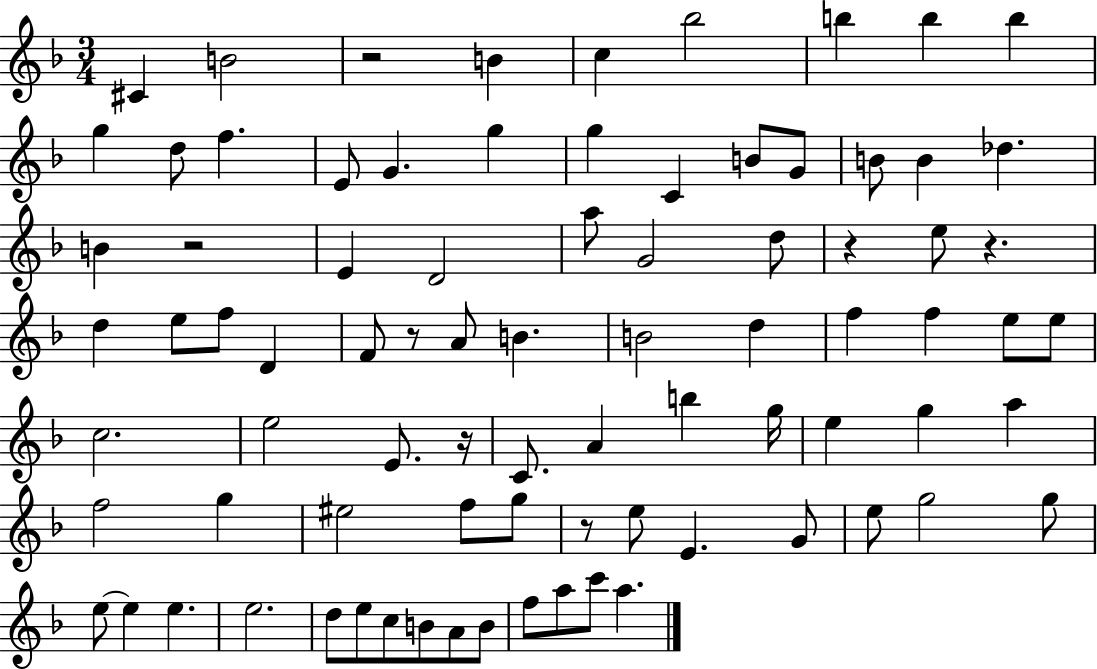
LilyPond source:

{
  \clef treble
  \numericTimeSignature
  \time 3/4
  \key f \major
  cis'4 b'2 | r2 b'4 | c''4 bes''2 | b''4 b''4 b''4 | \break g''4 d''8 f''4. | e'8 g'4. g''4 | g''4 c'4 b'8 g'8 | b'8 b'4 des''4. | \break b'4 r2 | e'4 d'2 | a''8 g'2 d''8 | r4 e''8 r4. | \break d''4 e''8 f''8 d'4 | f'8 r8 a'8 b'4. | b'2 d''4 | f''4 f''4 e''8 e''8 | \break c''2. | e''2 e'8. r16 | c'8. a'4 b''4 g''16 | e''4 g''4 a''4 | \break f''2 g''4 | eis''2 f''8 g''8 | r8 e''8 e'4. g'8 | e''8 g''2 g''8 | \break e''8~ e''4 e''4. | e''2. | d''8 e''8 c''8 b'8 a'8 b'8 | f''8 a''8 c'''8 a''4. | \break \bar "|."
}